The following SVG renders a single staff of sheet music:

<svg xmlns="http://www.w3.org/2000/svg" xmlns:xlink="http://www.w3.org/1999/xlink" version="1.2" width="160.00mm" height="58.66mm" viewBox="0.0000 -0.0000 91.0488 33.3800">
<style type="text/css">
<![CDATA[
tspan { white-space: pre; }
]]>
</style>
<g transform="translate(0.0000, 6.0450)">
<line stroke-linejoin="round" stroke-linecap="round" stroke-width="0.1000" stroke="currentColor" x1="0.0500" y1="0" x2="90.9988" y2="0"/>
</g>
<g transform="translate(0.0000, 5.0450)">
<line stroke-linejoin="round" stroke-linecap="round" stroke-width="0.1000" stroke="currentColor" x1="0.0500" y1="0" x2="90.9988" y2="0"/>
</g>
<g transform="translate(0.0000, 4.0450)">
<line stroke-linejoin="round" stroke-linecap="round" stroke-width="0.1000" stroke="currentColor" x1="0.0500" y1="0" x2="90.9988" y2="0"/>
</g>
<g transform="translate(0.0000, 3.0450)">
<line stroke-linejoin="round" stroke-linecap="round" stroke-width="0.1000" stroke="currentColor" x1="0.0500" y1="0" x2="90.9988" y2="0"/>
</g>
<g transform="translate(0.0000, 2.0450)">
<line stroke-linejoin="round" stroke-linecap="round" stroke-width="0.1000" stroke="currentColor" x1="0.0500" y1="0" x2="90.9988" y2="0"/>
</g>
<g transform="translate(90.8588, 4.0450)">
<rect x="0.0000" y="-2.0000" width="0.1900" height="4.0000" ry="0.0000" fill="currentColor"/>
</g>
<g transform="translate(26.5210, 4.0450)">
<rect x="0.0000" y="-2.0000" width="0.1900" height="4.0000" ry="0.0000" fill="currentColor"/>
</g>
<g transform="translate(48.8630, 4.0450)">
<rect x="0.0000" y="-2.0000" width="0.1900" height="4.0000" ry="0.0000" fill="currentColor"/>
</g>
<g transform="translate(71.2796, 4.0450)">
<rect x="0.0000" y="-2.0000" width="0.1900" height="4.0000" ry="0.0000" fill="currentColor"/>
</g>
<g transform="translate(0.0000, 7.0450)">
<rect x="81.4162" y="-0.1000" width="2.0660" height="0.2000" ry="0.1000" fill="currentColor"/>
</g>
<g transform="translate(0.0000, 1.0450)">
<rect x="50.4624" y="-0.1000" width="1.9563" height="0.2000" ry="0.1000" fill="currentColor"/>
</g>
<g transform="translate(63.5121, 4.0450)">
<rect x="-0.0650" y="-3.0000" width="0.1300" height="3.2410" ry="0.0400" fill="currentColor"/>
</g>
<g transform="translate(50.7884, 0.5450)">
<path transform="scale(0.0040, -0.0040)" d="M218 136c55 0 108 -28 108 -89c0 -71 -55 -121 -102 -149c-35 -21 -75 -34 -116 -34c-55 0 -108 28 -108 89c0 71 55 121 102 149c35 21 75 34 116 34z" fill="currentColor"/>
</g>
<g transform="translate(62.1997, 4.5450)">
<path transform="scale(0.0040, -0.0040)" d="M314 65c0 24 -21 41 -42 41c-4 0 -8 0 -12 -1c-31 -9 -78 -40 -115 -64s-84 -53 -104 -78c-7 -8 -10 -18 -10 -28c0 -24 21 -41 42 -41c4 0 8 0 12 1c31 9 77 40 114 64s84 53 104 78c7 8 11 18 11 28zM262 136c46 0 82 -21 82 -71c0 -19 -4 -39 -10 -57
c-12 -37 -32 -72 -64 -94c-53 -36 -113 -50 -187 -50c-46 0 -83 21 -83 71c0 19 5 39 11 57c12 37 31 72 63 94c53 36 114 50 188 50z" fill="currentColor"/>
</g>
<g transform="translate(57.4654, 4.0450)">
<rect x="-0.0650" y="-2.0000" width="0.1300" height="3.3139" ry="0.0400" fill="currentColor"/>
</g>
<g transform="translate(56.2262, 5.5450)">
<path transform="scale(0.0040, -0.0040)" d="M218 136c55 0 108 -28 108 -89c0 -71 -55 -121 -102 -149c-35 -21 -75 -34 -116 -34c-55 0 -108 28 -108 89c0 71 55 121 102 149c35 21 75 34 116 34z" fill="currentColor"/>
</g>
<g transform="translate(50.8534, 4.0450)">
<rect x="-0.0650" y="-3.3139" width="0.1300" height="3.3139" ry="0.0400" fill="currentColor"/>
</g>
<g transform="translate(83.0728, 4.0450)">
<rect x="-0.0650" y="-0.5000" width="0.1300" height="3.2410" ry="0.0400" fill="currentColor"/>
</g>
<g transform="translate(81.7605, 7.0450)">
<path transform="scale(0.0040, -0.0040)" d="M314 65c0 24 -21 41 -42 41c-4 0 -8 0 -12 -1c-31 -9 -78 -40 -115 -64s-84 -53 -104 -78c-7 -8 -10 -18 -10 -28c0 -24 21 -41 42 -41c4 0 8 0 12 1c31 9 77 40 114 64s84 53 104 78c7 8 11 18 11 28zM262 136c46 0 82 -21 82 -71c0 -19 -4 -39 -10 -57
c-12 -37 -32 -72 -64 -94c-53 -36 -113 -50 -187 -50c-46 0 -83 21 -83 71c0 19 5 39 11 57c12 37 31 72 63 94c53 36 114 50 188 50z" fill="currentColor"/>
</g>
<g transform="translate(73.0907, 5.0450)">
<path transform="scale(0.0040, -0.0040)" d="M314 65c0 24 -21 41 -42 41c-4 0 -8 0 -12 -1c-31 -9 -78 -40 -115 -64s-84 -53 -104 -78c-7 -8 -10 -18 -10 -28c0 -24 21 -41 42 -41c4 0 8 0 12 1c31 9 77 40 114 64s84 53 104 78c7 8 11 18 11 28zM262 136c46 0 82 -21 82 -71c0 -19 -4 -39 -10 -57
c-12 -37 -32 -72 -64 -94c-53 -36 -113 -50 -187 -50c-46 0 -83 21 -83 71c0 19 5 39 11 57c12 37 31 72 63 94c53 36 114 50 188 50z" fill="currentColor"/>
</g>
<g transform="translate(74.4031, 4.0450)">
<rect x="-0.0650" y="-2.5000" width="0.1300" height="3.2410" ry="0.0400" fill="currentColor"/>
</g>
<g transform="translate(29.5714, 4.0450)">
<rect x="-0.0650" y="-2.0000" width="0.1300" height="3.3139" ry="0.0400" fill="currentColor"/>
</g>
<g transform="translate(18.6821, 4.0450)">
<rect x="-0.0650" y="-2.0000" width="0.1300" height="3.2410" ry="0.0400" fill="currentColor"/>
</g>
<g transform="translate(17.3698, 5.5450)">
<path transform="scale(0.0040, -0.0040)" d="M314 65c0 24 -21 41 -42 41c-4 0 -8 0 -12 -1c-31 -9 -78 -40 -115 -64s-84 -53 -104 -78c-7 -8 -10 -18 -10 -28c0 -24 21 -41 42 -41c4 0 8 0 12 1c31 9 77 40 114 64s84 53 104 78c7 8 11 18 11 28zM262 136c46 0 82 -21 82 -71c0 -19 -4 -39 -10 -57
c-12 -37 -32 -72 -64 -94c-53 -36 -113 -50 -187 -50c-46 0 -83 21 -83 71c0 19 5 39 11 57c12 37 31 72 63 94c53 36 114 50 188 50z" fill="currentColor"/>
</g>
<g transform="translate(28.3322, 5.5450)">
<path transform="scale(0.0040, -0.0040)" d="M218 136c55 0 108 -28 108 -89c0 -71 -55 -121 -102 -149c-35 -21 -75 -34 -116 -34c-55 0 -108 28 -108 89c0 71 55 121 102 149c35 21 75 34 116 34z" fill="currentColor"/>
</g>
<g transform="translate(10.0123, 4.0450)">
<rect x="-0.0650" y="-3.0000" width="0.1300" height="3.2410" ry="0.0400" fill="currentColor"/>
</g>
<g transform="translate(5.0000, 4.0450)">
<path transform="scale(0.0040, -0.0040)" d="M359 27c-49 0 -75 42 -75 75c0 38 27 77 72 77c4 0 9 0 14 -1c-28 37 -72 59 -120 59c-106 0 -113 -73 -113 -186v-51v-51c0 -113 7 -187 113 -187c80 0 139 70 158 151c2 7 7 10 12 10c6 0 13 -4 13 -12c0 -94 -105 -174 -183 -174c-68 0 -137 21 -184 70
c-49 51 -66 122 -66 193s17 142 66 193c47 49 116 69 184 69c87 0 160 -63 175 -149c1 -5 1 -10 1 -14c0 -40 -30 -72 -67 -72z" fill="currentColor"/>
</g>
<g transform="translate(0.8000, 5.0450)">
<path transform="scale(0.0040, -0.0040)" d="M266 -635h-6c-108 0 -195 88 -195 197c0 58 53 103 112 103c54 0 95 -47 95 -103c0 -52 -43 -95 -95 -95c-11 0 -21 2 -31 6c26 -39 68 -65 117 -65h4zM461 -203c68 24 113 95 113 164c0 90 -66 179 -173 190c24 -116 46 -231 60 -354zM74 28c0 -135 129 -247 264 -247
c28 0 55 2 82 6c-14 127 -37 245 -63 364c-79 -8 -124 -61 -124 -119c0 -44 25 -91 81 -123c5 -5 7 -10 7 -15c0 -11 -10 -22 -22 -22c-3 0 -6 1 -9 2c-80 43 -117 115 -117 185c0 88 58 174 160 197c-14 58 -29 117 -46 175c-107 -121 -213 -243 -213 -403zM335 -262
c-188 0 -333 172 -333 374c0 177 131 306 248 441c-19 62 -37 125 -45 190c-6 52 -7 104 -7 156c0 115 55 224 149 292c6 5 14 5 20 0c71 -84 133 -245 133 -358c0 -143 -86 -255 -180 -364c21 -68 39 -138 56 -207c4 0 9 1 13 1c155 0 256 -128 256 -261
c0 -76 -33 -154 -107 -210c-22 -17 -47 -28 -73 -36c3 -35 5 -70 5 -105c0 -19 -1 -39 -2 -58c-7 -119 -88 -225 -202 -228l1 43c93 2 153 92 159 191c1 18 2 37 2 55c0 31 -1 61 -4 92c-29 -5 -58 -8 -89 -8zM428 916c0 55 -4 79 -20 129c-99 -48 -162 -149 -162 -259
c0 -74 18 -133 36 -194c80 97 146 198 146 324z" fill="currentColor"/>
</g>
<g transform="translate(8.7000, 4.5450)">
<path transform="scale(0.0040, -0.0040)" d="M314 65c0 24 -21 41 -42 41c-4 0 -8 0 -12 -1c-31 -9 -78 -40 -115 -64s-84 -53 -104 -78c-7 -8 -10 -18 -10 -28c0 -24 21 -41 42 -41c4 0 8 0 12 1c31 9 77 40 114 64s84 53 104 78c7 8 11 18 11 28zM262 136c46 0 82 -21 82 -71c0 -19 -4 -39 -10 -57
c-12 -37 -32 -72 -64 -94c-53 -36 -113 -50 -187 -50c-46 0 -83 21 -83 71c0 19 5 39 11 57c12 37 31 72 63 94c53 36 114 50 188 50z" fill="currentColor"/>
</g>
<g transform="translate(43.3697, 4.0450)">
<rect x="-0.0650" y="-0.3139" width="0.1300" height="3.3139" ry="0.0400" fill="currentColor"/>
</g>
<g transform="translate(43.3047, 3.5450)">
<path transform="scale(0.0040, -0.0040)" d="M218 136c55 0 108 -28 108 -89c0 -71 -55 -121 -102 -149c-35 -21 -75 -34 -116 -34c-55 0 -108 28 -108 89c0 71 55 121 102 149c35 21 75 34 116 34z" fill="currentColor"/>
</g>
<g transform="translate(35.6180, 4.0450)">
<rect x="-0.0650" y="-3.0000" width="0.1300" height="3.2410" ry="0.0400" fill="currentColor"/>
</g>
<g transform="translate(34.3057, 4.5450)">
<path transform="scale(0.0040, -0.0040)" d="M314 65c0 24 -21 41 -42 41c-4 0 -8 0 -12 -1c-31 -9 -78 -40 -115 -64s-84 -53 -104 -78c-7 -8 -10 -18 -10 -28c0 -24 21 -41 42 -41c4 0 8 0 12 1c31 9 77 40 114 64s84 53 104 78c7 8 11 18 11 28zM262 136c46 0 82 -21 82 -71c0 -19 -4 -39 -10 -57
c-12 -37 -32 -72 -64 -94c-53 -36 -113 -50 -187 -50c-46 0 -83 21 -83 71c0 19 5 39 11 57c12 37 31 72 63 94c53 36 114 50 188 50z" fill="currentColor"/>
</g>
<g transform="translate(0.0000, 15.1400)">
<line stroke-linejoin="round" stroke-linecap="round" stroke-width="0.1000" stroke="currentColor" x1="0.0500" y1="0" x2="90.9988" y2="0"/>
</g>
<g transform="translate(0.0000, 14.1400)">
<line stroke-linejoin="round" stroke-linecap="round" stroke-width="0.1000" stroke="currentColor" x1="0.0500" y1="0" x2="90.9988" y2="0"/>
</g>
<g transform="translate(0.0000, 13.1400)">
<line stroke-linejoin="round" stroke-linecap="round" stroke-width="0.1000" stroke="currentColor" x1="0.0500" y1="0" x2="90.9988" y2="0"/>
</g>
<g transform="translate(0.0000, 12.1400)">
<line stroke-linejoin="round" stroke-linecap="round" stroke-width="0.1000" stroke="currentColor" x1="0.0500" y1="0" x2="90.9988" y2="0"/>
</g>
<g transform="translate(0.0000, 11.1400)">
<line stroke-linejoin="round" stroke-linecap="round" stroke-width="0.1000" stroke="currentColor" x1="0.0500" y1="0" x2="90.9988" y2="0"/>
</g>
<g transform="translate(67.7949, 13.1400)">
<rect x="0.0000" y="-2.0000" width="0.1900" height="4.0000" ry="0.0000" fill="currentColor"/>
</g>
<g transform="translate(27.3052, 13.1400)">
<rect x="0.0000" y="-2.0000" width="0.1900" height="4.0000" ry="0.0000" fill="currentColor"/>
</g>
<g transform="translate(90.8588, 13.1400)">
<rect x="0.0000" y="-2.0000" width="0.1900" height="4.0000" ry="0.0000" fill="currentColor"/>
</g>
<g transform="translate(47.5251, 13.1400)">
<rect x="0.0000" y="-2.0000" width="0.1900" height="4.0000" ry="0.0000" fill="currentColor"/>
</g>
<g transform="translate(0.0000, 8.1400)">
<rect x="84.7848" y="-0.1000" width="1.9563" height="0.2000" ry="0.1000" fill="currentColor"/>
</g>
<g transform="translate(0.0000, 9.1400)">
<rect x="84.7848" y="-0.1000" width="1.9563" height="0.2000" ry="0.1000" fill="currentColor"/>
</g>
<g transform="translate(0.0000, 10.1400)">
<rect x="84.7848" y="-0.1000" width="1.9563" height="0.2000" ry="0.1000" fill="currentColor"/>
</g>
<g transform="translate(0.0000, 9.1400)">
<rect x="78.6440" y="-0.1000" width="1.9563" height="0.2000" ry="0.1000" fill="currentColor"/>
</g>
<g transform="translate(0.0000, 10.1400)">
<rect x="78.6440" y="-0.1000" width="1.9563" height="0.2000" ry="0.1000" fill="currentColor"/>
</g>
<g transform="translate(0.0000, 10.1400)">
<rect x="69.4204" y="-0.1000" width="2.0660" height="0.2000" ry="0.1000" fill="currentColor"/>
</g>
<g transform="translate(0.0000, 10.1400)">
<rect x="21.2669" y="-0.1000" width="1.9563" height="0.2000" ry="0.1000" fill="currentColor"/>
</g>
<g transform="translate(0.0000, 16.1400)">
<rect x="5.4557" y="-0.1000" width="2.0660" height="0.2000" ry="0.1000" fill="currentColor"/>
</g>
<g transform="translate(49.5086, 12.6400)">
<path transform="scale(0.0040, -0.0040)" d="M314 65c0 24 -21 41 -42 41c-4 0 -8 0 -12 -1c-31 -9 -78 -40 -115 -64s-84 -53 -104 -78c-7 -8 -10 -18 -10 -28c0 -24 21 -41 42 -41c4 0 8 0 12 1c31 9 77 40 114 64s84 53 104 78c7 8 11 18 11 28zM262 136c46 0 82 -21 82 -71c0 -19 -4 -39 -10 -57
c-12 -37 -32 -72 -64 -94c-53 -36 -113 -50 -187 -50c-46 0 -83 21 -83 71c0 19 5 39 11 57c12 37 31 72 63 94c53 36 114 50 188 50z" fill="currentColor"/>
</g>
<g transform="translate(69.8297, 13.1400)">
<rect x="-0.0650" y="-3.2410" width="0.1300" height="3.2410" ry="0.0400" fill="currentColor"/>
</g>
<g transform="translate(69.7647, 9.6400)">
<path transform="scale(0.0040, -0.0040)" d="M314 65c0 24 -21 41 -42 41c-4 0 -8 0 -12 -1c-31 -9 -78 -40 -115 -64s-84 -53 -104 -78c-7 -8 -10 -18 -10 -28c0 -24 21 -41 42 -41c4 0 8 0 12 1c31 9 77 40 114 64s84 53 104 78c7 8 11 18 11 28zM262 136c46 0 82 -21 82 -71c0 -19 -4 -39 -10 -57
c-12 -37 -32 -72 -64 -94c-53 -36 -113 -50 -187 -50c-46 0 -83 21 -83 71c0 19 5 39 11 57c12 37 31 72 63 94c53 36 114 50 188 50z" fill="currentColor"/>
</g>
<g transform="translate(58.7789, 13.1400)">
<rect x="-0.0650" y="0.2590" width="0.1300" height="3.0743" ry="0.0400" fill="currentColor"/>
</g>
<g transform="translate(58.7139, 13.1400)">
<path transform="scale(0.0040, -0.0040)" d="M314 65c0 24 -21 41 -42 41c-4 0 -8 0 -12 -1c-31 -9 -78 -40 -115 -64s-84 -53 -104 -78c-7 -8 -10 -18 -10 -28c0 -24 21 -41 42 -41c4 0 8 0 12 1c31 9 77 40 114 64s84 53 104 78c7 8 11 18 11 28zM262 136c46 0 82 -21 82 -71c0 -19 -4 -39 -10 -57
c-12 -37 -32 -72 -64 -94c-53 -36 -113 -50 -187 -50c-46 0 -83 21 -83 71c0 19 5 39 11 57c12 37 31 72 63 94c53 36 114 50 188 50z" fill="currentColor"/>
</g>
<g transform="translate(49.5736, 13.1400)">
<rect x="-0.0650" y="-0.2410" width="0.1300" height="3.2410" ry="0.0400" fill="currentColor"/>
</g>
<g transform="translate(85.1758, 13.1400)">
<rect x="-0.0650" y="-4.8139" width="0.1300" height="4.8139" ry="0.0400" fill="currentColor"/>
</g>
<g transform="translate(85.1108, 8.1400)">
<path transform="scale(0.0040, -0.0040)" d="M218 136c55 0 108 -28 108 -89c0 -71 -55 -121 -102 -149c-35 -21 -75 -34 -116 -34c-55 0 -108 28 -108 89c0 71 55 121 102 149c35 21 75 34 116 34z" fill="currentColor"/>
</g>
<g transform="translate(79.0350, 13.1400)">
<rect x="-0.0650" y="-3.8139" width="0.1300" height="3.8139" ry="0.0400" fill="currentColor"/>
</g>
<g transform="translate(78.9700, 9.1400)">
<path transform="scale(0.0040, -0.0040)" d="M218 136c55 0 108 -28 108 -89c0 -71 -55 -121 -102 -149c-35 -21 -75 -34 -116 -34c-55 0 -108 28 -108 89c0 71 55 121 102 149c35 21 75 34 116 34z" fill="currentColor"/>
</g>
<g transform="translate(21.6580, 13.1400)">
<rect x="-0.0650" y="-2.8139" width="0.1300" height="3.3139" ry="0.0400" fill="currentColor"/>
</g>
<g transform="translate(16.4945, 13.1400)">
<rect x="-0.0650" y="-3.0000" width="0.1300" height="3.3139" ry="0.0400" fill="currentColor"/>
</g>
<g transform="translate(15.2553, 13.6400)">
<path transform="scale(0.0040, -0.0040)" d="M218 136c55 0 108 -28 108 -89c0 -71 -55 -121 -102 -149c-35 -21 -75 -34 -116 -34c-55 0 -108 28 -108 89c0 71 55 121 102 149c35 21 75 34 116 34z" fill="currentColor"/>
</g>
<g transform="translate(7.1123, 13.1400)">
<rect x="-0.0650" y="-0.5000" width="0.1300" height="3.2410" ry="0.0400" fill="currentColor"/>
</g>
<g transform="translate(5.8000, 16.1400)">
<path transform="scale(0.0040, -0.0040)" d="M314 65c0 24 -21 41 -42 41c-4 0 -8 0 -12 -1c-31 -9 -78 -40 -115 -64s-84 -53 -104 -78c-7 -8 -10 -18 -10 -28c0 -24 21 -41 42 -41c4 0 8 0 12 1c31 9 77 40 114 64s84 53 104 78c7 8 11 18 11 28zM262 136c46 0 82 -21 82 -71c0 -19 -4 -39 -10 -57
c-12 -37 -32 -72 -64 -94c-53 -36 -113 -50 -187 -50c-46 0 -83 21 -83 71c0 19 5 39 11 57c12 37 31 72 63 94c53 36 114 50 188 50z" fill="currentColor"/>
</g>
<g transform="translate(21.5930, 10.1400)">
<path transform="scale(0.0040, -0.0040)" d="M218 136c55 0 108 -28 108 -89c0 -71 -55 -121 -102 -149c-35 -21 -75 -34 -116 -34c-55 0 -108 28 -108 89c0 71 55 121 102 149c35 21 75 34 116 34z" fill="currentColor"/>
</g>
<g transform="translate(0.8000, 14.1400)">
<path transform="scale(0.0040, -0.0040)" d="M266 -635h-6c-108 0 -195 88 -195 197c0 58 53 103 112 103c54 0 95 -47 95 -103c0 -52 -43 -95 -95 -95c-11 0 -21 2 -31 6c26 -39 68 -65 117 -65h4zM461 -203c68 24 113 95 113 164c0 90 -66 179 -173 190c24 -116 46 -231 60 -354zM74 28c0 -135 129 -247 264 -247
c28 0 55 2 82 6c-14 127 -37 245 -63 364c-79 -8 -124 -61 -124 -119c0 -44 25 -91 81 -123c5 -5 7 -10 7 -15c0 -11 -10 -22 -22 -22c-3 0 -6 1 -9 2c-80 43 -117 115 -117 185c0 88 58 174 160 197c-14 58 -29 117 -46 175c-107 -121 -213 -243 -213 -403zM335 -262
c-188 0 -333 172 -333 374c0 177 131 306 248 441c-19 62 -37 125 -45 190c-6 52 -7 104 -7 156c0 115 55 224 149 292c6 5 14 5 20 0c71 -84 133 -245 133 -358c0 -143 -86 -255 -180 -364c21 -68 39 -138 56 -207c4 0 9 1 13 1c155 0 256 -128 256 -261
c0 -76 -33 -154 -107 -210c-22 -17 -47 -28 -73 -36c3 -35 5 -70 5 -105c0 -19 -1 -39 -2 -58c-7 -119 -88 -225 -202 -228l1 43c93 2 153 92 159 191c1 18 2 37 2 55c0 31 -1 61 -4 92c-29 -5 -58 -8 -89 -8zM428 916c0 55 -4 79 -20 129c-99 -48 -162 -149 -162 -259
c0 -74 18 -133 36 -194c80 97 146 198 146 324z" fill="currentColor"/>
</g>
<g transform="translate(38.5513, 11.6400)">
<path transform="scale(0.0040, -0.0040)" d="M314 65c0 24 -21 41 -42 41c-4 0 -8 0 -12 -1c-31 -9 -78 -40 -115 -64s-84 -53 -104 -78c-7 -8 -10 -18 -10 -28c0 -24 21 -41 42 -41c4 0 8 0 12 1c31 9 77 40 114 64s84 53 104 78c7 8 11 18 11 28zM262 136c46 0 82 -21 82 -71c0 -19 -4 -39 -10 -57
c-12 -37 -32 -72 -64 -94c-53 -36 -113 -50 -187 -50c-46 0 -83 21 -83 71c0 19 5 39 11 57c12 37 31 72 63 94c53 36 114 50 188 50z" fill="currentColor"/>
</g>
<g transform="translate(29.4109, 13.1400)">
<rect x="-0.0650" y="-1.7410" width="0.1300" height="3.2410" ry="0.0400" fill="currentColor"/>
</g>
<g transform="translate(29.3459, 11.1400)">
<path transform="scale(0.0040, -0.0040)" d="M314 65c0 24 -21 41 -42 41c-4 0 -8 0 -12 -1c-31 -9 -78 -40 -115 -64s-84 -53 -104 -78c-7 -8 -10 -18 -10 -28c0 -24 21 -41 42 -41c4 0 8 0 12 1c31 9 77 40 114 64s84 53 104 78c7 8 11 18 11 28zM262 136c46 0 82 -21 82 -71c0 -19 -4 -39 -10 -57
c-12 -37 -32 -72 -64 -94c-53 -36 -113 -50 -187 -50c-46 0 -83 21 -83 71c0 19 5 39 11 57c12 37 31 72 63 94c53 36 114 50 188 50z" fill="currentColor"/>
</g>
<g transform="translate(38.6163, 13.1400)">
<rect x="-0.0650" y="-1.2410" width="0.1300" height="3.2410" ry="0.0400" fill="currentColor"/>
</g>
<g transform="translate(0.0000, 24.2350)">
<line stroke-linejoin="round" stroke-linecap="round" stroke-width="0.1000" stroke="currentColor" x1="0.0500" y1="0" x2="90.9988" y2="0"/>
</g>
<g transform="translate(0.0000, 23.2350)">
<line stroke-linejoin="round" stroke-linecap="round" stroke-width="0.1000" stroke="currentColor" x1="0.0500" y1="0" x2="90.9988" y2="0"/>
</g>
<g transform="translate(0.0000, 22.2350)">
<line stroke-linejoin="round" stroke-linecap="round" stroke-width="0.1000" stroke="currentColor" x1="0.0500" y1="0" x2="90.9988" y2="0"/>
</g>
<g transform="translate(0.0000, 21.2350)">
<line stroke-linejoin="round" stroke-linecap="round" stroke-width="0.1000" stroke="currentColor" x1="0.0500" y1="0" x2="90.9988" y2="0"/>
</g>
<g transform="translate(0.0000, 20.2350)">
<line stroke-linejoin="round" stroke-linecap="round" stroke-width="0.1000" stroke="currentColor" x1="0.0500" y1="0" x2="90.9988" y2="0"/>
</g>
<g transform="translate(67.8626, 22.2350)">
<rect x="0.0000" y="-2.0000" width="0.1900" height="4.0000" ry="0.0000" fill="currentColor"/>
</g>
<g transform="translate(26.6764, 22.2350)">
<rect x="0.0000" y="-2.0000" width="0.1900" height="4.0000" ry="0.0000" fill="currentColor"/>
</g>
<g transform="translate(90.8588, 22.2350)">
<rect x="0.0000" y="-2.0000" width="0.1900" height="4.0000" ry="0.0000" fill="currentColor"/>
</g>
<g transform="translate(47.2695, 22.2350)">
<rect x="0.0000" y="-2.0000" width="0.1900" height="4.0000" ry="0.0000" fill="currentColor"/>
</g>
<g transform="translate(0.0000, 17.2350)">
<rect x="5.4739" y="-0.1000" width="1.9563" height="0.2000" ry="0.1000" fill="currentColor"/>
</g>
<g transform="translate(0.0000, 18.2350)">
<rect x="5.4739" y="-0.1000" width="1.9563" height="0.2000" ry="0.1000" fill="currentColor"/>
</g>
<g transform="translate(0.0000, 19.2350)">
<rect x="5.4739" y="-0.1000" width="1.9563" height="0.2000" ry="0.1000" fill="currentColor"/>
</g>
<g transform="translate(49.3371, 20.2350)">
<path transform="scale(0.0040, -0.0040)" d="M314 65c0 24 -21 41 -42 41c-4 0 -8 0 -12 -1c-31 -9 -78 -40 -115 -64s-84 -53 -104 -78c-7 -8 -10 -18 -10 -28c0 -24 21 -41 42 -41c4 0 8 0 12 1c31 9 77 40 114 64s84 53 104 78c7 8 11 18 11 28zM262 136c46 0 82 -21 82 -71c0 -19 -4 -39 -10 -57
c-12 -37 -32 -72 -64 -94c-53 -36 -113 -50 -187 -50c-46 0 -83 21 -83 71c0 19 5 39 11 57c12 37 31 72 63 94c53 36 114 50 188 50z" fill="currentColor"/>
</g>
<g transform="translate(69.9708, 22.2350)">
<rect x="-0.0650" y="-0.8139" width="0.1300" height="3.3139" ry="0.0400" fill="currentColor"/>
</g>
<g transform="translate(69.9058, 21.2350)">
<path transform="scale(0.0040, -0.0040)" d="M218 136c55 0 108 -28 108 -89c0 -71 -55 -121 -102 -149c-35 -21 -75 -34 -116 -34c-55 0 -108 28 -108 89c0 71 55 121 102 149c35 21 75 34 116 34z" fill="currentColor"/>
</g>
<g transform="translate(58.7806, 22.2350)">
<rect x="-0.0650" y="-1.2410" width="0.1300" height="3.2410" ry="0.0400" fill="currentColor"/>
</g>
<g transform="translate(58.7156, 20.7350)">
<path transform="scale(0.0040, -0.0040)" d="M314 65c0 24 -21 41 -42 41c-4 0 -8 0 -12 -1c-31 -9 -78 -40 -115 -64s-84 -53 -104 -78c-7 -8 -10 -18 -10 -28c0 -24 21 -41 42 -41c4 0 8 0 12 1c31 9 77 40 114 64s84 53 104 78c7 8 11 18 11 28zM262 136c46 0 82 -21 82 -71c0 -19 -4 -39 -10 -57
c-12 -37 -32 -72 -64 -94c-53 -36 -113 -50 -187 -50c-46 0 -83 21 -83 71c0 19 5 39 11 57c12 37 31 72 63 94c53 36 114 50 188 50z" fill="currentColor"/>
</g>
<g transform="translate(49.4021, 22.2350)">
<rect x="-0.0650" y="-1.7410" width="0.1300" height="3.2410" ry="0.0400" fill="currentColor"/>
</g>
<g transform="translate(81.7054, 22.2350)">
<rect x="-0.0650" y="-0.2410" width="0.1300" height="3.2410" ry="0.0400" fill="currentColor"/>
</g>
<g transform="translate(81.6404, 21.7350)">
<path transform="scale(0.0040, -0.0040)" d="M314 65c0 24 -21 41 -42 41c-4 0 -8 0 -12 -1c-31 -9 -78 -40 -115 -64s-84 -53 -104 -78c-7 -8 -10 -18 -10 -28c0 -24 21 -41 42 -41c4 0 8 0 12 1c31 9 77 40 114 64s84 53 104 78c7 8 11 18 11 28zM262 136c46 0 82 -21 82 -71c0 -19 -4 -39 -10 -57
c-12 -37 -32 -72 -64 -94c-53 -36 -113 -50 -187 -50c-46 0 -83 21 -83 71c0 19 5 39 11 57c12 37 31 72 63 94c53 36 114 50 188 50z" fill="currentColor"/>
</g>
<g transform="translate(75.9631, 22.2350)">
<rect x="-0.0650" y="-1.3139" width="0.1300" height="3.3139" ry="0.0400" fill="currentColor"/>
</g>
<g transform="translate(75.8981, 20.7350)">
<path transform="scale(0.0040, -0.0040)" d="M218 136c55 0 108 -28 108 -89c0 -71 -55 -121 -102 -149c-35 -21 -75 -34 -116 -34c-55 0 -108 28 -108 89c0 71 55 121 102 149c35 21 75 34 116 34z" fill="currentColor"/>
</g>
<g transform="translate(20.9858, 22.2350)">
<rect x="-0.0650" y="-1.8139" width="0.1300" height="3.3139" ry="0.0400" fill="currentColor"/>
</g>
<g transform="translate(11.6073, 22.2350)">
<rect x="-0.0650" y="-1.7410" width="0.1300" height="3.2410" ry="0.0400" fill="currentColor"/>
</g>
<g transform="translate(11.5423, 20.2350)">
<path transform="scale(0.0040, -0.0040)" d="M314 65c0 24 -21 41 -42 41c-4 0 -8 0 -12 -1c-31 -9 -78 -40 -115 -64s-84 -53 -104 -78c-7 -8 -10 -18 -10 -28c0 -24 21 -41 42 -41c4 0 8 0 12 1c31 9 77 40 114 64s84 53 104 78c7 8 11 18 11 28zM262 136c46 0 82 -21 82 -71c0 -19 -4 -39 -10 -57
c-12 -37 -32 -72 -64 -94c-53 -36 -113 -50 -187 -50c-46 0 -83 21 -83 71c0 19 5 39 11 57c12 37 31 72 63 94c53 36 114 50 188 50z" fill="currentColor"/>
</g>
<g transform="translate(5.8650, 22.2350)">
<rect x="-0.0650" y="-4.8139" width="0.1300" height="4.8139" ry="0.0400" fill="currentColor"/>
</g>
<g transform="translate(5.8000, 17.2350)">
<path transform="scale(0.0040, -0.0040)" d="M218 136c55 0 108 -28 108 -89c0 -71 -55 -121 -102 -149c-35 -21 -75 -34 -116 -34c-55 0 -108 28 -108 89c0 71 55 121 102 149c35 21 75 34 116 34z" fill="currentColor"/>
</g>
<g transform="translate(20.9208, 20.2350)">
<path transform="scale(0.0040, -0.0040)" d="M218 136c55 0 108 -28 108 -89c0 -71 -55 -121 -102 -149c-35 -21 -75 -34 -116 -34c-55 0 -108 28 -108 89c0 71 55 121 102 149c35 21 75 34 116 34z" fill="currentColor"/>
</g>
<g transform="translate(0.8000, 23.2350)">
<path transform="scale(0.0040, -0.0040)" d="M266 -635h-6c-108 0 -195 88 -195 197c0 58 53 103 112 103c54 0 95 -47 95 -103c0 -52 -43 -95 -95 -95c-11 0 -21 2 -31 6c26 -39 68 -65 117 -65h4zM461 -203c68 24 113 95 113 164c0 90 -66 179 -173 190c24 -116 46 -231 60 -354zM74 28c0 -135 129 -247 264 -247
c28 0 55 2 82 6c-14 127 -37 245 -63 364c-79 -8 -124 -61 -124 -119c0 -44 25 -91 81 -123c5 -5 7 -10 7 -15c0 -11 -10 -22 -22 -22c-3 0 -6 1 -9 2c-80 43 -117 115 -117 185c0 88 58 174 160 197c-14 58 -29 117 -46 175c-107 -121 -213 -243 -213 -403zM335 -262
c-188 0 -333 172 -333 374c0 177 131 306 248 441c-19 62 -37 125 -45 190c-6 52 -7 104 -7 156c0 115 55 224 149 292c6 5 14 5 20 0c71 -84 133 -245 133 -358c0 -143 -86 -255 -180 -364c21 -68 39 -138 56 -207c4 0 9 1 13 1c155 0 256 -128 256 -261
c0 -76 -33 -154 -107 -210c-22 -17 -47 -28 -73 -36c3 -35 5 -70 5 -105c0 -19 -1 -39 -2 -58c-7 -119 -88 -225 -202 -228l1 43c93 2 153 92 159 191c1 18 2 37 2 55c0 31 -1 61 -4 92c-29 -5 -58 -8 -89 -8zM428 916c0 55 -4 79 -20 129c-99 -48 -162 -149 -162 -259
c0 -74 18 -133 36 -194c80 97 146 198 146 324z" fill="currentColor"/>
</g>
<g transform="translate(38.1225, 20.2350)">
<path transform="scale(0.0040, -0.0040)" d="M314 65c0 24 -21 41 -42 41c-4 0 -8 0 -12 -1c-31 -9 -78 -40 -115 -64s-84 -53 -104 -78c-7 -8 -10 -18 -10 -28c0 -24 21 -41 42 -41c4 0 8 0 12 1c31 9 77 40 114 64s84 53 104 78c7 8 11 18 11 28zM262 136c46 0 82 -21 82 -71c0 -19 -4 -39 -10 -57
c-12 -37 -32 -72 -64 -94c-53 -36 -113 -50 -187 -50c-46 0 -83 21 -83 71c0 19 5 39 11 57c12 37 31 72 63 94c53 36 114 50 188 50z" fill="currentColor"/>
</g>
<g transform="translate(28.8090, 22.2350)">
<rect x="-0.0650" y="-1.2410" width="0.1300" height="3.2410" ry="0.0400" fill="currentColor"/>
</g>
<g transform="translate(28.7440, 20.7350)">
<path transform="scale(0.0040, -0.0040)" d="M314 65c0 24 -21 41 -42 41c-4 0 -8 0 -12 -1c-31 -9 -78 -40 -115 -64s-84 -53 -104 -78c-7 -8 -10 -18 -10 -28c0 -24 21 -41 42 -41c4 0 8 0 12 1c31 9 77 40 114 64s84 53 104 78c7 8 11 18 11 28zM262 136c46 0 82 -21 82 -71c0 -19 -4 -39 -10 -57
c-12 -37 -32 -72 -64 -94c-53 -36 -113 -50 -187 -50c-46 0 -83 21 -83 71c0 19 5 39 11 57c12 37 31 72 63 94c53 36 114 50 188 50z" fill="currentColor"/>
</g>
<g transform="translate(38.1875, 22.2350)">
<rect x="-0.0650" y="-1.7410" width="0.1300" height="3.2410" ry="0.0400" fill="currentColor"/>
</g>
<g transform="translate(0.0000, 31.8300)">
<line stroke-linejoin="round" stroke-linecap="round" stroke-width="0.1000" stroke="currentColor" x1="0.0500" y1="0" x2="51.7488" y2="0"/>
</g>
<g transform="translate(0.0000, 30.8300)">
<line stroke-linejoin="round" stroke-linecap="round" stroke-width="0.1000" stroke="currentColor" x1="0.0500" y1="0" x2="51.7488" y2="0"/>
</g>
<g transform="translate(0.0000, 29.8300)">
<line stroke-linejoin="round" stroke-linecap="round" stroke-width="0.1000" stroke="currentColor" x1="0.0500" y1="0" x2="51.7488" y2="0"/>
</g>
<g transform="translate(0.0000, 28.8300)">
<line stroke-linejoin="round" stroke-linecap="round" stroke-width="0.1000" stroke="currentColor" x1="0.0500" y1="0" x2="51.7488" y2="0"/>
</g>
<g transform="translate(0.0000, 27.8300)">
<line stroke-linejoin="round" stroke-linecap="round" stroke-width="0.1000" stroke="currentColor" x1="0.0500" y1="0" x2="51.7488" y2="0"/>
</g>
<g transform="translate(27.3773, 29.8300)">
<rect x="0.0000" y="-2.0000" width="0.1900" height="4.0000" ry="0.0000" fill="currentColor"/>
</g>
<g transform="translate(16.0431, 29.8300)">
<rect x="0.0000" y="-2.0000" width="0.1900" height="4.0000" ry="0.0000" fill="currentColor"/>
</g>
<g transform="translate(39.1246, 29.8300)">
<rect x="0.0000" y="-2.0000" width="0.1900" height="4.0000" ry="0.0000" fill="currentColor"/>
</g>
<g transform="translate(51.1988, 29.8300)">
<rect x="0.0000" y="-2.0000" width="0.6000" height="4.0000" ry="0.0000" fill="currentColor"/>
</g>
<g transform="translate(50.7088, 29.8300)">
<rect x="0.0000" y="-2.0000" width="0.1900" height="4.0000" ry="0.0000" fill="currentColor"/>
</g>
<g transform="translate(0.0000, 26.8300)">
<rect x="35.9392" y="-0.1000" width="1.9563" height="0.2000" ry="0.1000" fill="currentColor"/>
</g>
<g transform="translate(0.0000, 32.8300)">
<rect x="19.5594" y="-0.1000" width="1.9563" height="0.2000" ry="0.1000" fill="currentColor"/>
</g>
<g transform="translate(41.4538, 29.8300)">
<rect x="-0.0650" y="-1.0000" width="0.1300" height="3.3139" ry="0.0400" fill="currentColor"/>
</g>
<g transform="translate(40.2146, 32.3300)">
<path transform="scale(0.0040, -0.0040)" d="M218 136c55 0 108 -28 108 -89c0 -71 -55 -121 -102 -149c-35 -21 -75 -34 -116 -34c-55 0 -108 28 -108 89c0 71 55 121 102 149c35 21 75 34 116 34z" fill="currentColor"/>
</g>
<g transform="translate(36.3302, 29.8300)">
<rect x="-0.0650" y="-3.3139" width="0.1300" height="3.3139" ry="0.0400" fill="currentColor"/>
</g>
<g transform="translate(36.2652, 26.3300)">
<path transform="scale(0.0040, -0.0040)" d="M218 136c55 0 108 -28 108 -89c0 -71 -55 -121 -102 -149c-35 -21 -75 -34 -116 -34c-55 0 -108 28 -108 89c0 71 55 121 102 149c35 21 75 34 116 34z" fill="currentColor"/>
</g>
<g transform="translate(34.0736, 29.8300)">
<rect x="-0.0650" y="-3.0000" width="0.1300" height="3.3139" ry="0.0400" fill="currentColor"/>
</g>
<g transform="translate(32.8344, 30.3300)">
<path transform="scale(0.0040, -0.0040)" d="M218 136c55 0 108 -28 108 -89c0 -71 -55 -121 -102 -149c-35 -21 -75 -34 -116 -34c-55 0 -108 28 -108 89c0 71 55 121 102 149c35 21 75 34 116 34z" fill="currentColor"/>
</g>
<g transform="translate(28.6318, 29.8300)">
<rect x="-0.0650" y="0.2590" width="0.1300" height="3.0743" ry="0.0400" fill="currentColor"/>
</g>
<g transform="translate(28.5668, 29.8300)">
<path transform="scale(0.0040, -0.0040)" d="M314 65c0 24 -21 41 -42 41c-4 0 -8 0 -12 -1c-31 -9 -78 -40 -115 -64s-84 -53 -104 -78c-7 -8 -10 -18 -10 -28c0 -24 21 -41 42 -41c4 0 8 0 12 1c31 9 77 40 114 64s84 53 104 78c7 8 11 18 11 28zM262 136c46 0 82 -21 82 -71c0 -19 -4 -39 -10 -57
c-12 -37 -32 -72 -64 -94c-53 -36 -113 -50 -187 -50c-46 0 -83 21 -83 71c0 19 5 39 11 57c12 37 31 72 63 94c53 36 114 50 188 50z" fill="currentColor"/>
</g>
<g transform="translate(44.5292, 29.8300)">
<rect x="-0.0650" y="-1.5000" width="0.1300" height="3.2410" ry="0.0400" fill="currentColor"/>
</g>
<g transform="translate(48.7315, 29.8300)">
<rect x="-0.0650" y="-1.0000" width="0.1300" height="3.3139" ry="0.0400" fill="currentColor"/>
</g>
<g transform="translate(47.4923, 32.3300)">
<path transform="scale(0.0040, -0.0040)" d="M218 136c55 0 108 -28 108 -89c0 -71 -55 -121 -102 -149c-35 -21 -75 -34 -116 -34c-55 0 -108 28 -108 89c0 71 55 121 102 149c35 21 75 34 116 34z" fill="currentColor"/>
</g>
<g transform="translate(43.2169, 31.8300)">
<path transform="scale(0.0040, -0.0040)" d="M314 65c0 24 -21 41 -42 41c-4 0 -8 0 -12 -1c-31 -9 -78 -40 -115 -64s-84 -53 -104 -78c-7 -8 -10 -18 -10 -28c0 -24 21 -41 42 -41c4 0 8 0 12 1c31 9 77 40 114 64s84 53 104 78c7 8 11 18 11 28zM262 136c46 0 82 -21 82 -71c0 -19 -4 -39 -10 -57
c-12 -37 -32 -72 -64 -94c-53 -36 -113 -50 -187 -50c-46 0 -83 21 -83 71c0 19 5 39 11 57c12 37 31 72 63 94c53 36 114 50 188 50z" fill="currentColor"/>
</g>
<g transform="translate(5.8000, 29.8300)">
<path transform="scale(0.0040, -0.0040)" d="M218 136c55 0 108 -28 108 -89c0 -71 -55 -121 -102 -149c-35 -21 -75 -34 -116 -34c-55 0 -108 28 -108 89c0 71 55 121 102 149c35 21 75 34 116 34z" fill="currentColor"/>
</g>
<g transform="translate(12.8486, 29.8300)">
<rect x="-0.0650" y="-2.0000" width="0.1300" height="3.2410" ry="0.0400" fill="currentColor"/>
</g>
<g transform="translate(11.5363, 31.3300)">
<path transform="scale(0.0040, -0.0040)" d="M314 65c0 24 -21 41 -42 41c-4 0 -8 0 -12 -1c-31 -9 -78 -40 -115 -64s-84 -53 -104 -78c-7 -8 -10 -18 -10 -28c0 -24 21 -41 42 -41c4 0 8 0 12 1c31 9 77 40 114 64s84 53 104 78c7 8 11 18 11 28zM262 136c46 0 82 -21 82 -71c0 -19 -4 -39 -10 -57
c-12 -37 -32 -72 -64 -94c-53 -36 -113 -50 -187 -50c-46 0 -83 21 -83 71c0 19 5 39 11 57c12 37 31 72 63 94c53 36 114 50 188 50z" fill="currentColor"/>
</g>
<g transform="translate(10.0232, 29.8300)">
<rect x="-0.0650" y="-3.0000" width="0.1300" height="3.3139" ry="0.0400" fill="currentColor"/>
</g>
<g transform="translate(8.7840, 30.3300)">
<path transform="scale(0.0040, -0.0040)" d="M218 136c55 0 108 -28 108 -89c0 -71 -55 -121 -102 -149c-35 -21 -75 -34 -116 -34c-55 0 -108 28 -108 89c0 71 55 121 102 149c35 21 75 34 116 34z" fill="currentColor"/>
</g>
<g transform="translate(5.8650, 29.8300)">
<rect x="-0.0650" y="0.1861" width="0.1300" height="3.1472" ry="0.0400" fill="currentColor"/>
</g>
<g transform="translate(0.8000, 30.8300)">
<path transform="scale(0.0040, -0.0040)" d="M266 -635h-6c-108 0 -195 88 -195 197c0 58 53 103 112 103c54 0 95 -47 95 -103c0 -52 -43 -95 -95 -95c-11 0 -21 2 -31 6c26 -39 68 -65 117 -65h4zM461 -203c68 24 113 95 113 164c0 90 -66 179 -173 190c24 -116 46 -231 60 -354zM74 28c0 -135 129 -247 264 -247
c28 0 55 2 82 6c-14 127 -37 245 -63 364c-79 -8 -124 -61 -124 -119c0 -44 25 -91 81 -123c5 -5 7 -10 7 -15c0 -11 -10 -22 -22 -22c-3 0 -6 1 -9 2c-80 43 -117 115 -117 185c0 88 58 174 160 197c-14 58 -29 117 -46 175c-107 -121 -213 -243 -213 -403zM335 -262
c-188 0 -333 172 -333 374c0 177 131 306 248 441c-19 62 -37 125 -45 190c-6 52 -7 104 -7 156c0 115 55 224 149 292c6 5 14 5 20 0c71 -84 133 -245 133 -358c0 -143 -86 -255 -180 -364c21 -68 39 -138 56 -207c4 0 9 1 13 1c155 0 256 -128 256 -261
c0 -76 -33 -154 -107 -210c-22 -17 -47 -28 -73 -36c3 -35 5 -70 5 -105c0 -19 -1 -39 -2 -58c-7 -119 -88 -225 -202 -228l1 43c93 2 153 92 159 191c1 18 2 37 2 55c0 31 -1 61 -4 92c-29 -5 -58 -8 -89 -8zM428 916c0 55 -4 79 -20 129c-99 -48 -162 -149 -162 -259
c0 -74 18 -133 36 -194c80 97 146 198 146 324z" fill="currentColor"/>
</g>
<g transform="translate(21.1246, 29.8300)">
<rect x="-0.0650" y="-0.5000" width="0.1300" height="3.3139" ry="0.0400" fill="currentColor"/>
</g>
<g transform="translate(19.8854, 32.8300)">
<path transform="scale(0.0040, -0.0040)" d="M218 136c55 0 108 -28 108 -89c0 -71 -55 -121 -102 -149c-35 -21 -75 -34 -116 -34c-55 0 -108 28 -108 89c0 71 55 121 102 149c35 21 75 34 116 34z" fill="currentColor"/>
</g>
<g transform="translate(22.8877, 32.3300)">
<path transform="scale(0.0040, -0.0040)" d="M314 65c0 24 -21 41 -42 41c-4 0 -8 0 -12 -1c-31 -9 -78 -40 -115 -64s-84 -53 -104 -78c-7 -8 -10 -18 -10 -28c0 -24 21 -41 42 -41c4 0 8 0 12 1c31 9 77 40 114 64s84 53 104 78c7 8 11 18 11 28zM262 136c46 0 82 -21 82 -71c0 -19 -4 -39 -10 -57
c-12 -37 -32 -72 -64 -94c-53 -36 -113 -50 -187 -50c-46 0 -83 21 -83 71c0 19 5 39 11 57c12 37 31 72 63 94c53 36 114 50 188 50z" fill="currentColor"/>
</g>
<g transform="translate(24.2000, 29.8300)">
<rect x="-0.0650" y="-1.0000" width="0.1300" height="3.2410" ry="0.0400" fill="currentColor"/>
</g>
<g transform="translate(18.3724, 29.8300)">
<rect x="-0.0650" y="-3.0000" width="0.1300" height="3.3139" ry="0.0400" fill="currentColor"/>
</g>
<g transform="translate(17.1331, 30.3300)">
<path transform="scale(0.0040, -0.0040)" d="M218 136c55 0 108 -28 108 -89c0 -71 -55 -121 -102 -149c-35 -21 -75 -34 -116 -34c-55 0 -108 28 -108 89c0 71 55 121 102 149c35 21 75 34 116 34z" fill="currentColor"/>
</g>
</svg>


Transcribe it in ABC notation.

X:1
T:
M:C
L:1/8
K:C
A4 F4 | F2 A4 c2 | b2 F2 A4 | G4 C4 |
C4 A2 a2 | f4 e4 | c4 B4 | b4 c'2 e'2 |
e'2 f4 f2 | e4 f4 | f4 e4 | d2 e2 c4 |
B2 A2 F4 | A2 C2 D4 | B4 A2 b2 | D2 E4 D2 |]